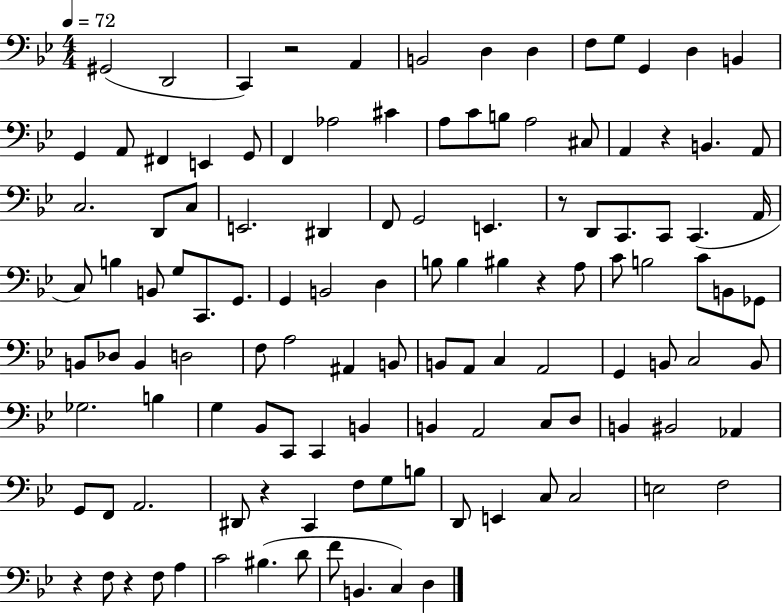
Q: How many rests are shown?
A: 7